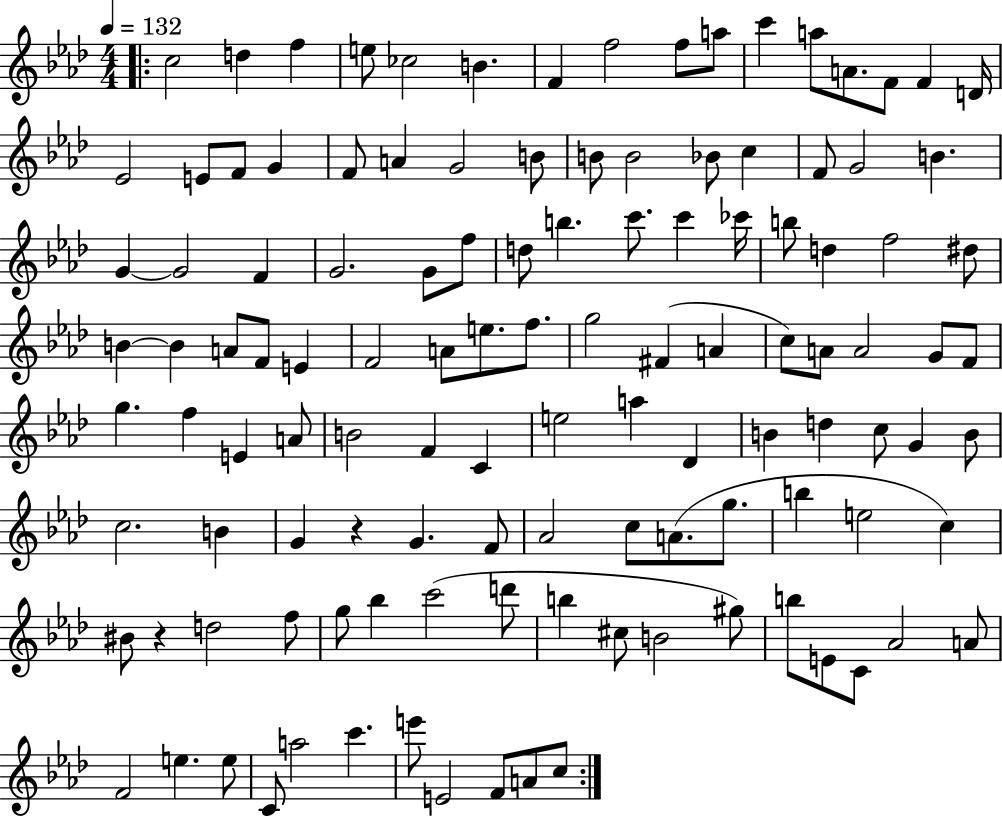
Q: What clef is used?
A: treble